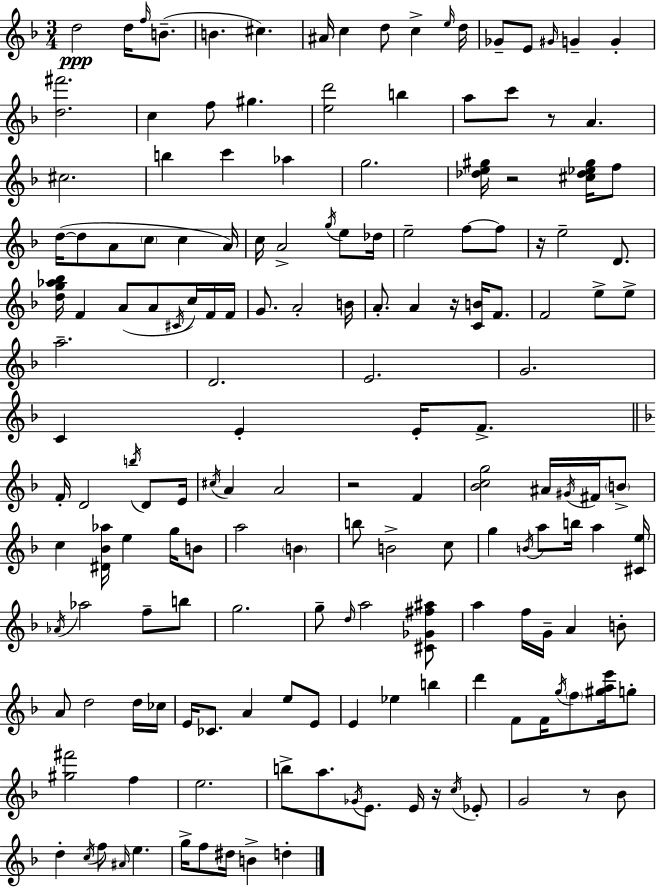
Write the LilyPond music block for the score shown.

{
  \clef treble
  \numericTimeSignature
  \time 3/4
  \key f \major
  d''2\ppp d''16 \grace { f''16 }( b'8.-- | b'4. cis''4.) | ais'16 c''4 d''8 c''4-> \grace { e''16 } d''16 | ges'8-- e'8 \grace { gis'16 } g'4-- g'4-. | \break <d'' fis'''>2. | c''4 f''8 gis''4. | <e'' d'''>2 b''4 | a''8 c'''8 r8 a'4. | \break cis''2. | b''4 c'''4 aes''4 | g''2. | <des'' e'' gis''>16 r2 <cis'' des'' ees'' gis''>16 f''8 | \break d''16~( d''8 a'8 \parenthesize c''8 c''4 a'16) | c''16 a'2-> \acciaccatura { g''16 } e''8 des''16 | e''2-- f''8~ f''8 | r16 e''2-- d'8. | \break <d'' g'' aes'' bes''>16 f'4 a'8( a'8 \acciaccatura { cis'16 } c''16) f'16 f'16 | g'8. a'2-. b'16 | a'8.-. a'4 r16 <c' b'>16 f'8. | f'2 e''8-> e''8-> | \break a''2.-- | d'2. | e'2. | g'2. | \break c'4 e'4-. e'16-. f'8.-> | \bar "||" \break \key d \minor f'16-. d'2 \acciaccatura { b''16 } d'8 e'16 | \acciaccatura { cis''16 } a'4 a'2 | r2 f'4 | <bes' c'' g''>2 ais'16 \acciaccatura { gis'16 } fis'16 \parenthesize b'8-> | \break c''4 <dis' bes' aes''>16 e''4 g''16 b'8 | a''2 \parenthesize b'4 | b''8 b'2-> c''8 | g''4 \acciaccatura { b'16 } a''8 b''16 a''4 <cis' e''>16 | \break \acciaccatura { aes'16 } aes''2 f''8-- b''8 | g''2. | g''8-- \grace { d''16 } a''2 <cis' ges' fis'' ais''>8 | a''4 f''16 g'16-- a'4 b'8-. | \break a'8 d''2 d''16 ces''16 | e'16 ces'8. a'4 e''8 e'8 | e'4 ees''4 b''4 | d'''4 f'8 f'16 \acciaccatura { g''16 } \parenthesize f''8 <gis'' a'' e'''>16 g''8-. | \break <gis'' fis'''>2 f''4 | e''2. | b''8-> a''8. \acciaccatura { ges'16 } e'8. e'16 r16 \acciaccatura { c''16 } ees'8-. | g'2 r8 bes'8 | \break d''4-. \acciaccatura { c''16 } f''8 \grace { ais'16 } e''4. | g''16-> f''8 dis''16 b'4-> d''4-. | \bar "|."
}